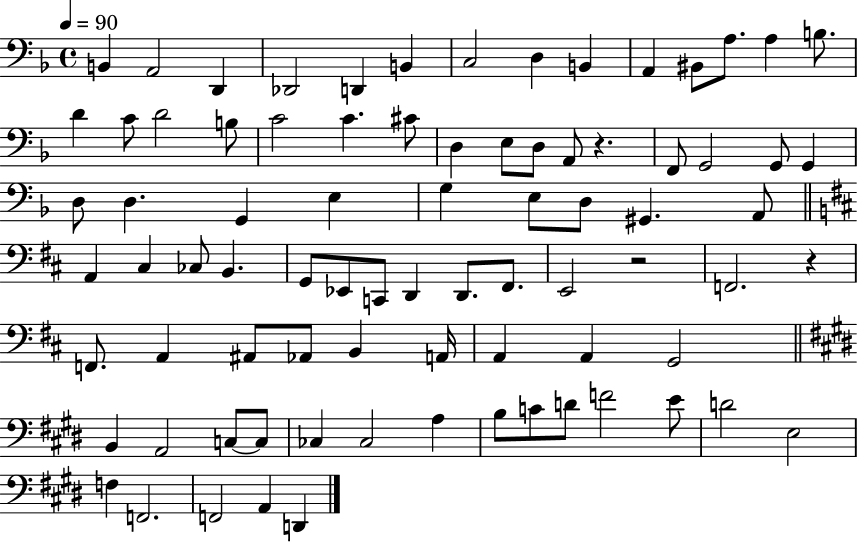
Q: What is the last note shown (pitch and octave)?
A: D2